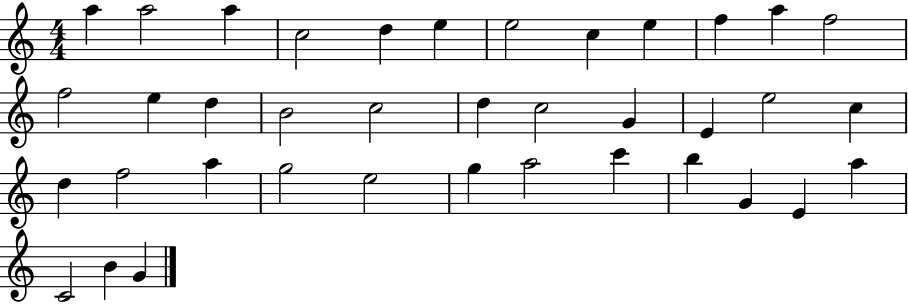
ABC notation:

X:1
T:
M:4/4
L:1/8
K:C
a2 a4 a2 | c4 d2 e2 | e4 c2 e2 | f2 a2 f4 |
f4 e2 d2 | B4 c4 | d2 c4 G2 | E2 e4 c2 |
d2 f4 a2 | g4 e4 | g2 a4 c'2 | b2 G2 E2 a2 |
C4 B2 G2 |]